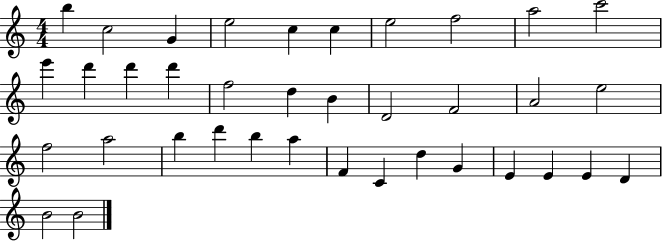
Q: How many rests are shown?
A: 0